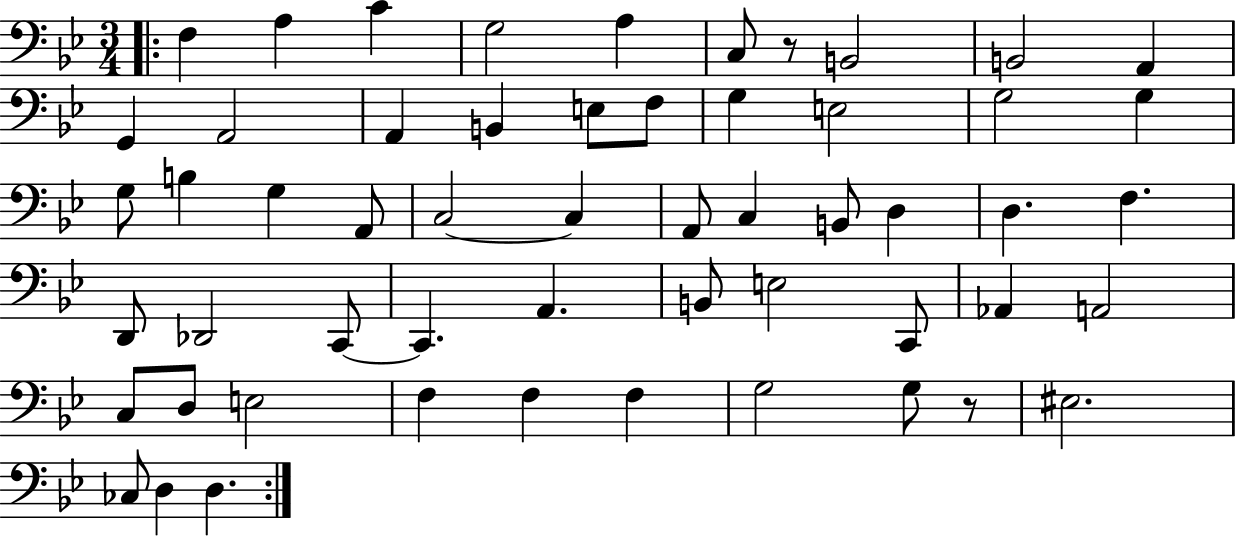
{
  \clef bass
  \numericTimeSignature
  \time 3/4
  \key bes \major
  \repeat volta 2 { \bar ".|:" f4 a4 c'4 | g2 a4 | c8 r8 b,2 | b,2 a,4 | \break g,4 a,2 | a,4 b,4 e8 f8 | g4 e2 | g2 g4 | \break g8 b4 g4 a,8 | c2~ c4 | a,8 c4 b,8 d4 | d4. f4. | \break d,8 des,2 c,8~ | c,4. a,4. | b,8 e2 c,8 | aes,4 a,2 | \break c8 d8 e2 | f4 f4 f4 | g2 g8 r8 | eis2. | \break ces8 d4 d4. | }
}